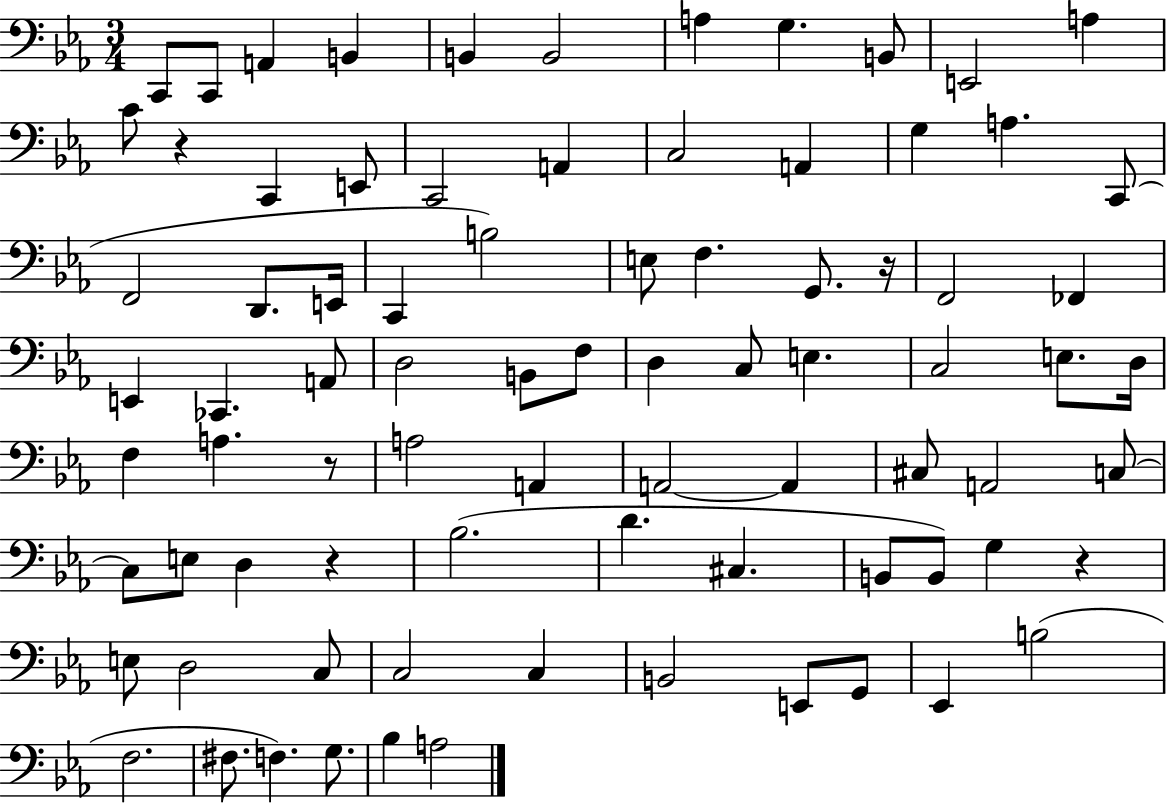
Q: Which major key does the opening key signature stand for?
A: Eb major